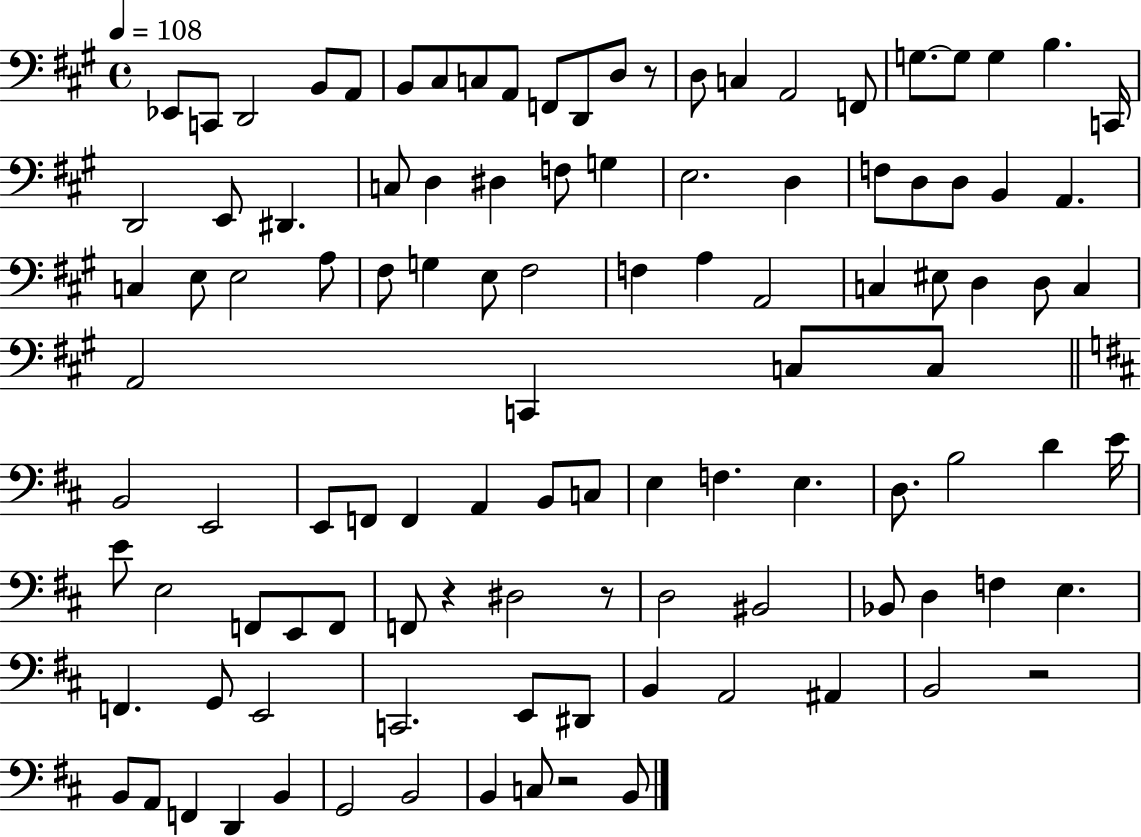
X:1
T:
M:C
L:1/8
Q:1/4=108
K:A clef=bass
_E,, =C,, D,,4 B,, A,, | B,, C, =C, A,, =F,, D,, D, z | D, =C,2 A,,4 =F,, | =G,3/2- =G, =G,2 B,3 =C,,/2 |
D,,4 E,, ^D,,3 | =C, D,2 ^D,2 =F, =G,2 | E,6 D,2 | =F, D, D, B,,2 A,,3 |
=C,2 E, E,4 A, | F, =G,2 E, F,4 | =F,2 A,2 A,,4 | =C,2 ^E, D,2 D, =C,2 |
A,,4 =C,,2 =C, =C, ||
K:D clef=bass
B,,4 E,,4 | E,, =F,, =F,,2 A,,2 B,, =C, | E,2 =F,3 E,3 | D,3/2 B,4 D2 E/2 |
E E,4 =F,, E,, =F,, | =F,, z2 ^D,4 z | D,4 ^B,,4 | _B,, D,2 =F,2 E,3 |
=F,,3 G,, E,,4 | =C,,6 E,, ^D,, | B,,2 A,,4 ^A,,2 | B,,4 z4 |
B,, A,, =F,,2 D,,2 B,,2 | G,,4 B,,4 | B,,2 =C, z4 B,, |]